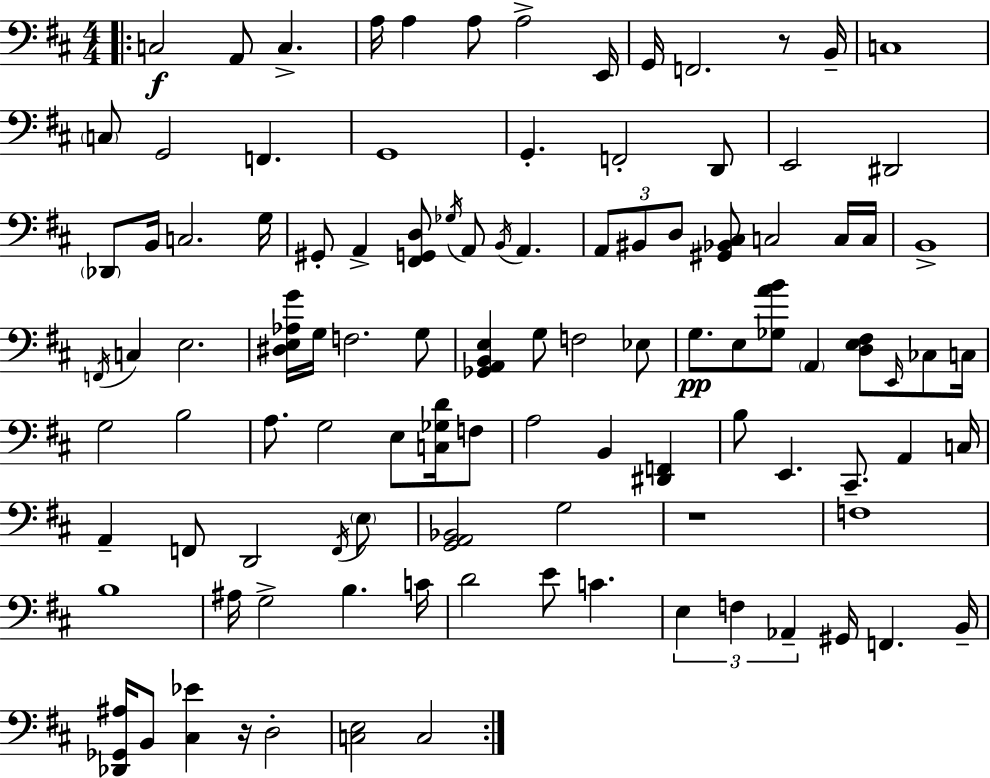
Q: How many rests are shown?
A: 3